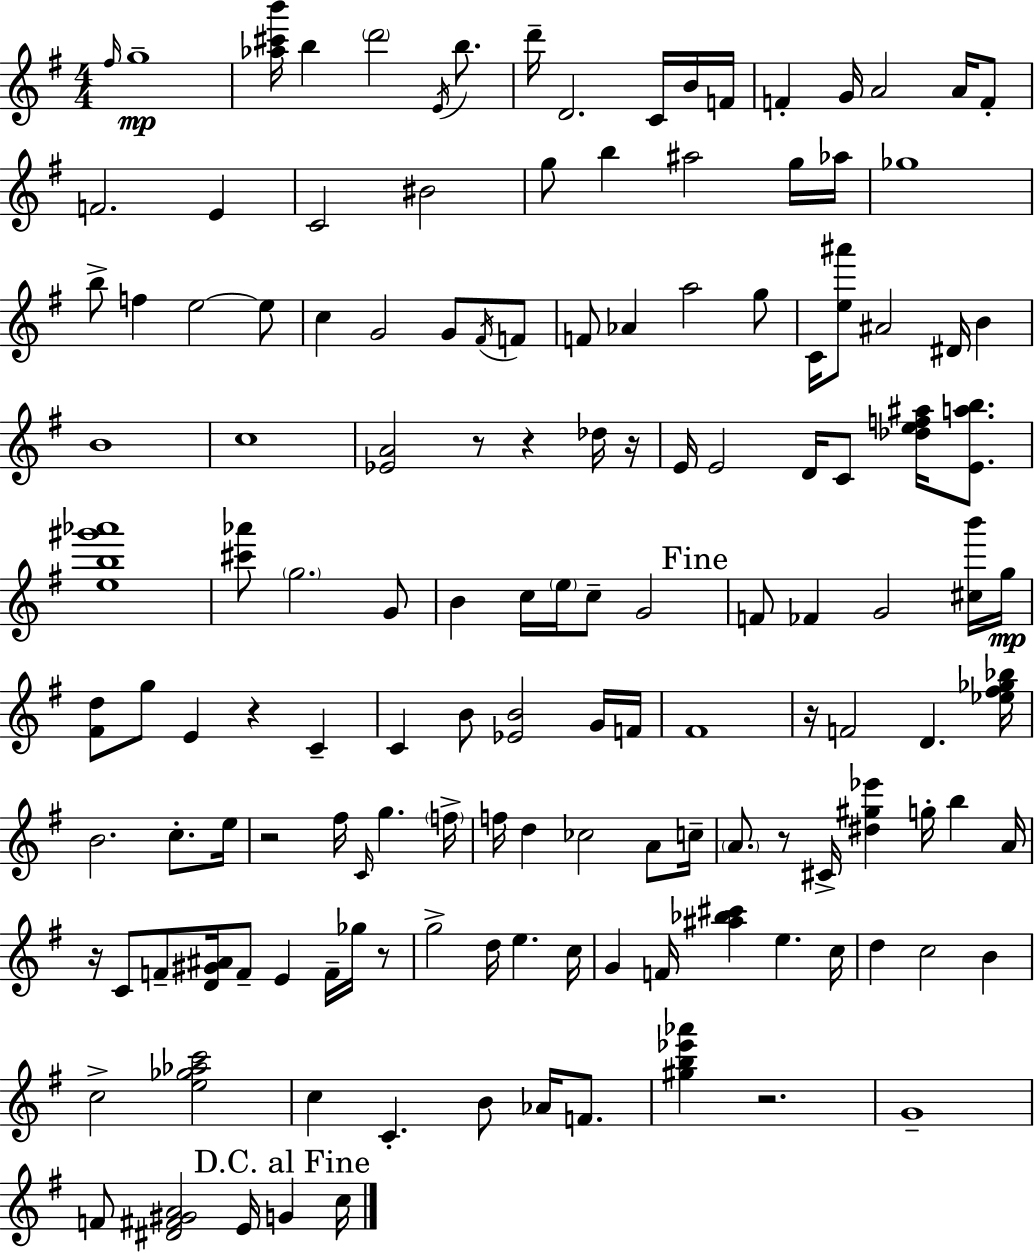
{F#5/s} G5/w [Ab5,C#6,B6]/s B5/q D6/h {E4/s} B5/e. D6/s D4/h. C4/s B4/s F4/s F4/q G4/s A4/h A4/s F4/e F4/h. E4/q C4/h B#4/h G5/e B5/q A#5/h G5/s Ab5/s Gb5/w B5/e F5/q E5/h E5/e C5/q G4/h G4/e {F#4/s} F4/e F4/e Ab4/q A5/h G5/e C4/s [E5,A#6]/e A#4/h D#4/s B4/q B4/w C5/w [Eb4,A4]/h R/e R/q Db5/s R/s E4/s E4/h D4/s C4/e [Db5,E5,F5,A#5]/s [E4,A5,B5]/e. [E5,B5,G#6,Ab6]/w [C#6,Ab6]/e G5/h. G4/e B4/q C5/s E5/s C5/e G4/h F4/e Fb4/q G4/h [C#5,B6]/s G5/s [F#4,D5]/e G5/e E4/q R/q C4/q C4/q B4/e [Eb4,B4]/h G4/s F4/s F#4/w R/s F4/h D4/q. [Eb5,F#5,Gb5,Bb5]/s B4/h. C5/e. E5/s R/h F#5/s {C4/s} G5/q. F5/s F5/s D5/q Cb5/h A4/e C5/s A4/e. R/e C#4/s [D#5,G#5,Eb6]/q G5/s B5/q A4/s R/s C4/e F4/e [D4,G#4,A#4]/s F4/e E4/q F4/s Gb5/s R/e G5/h D5/s E5/q. C5/s G4/q F4/s [A#5,Bb5,C#6]/q E5/q. C5/s D5/q C5/h B4/q C5/h [E5,Gb5,Ab5,C6]/h C5/q C4/q. B4/e Ab4/s F4/e. [G#5,B5,Eb6,Ab6]/q R/h. G4/w F4/e [D#4,F#4,G#4,A4]/h E4/s G4/q C5/s